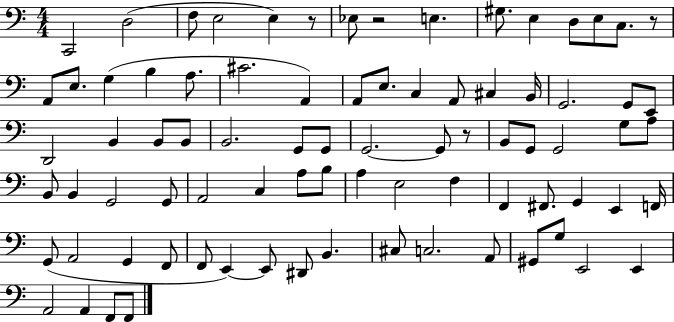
{
  \clef bass
  \numericTimeSignature
  \time 4/4
  \key c \major
  c,2 d2( | f8 e2 e4) r8 | ees8 r2 e4. | gis8. e4 d8 e8 c8. r8 | \break a,8 e8. g4( b4 a8. | cis'2. a,4) | a,8 e8. c4 a,8 cis4 b,16 | g,2. g,8 e,8 | \break d,2 b,4 b,8 b,8 | b,2. g,8 g,8 | g,2.~ g,8 r8 | b,8 g,8 g,2 g8 a8 | \break b,8 b,4 g,2 g,8 | a,2 c4 a8 b8 | a4 e2 f4 | f,4 fis,8. g,4 e,4 f,16 | \break g,8( a,2 g,4 f,8 | f,8 e,4~) e,8 dis,8 b,4. | cis8 c2. a,8 | gis,8 g8 e,2 e,4 | \break a,2 a,4 f,8 f,8 | \bar "|."
}